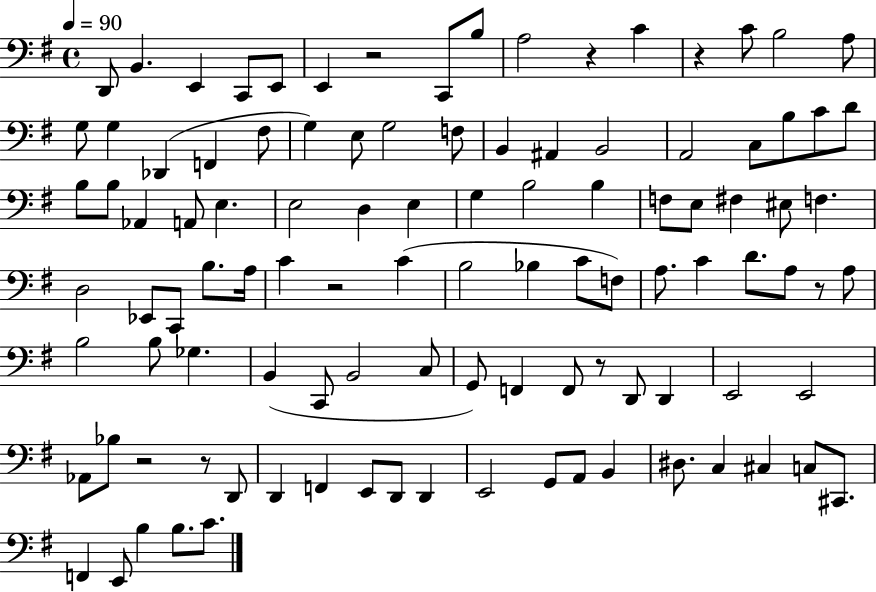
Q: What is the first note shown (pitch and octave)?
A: D2